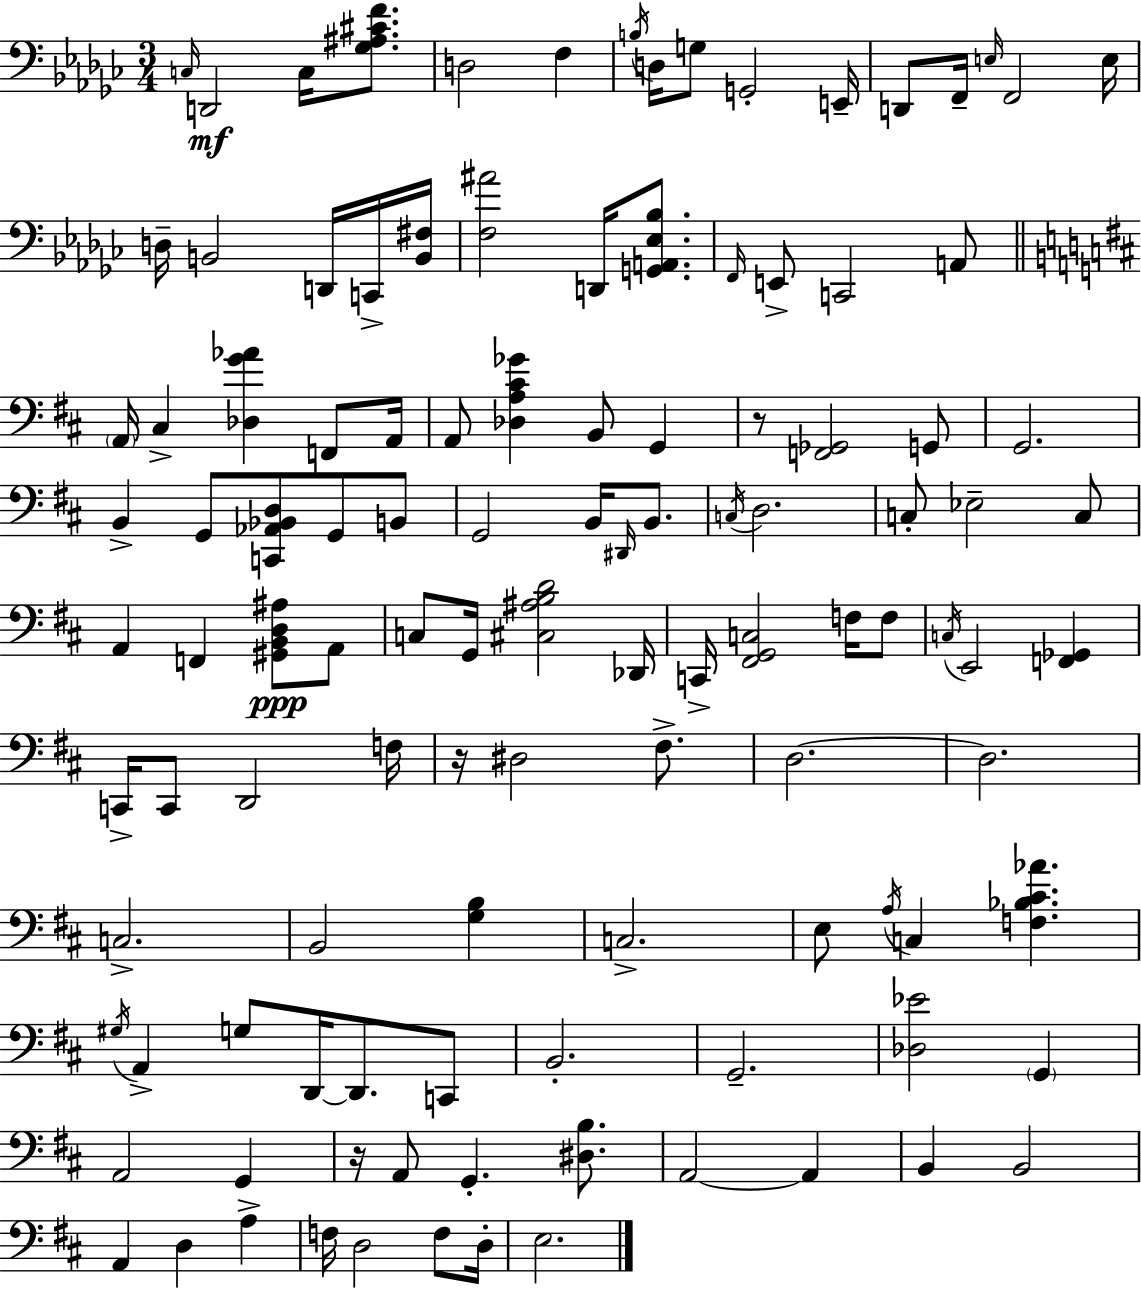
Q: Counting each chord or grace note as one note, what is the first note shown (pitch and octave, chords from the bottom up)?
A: C3